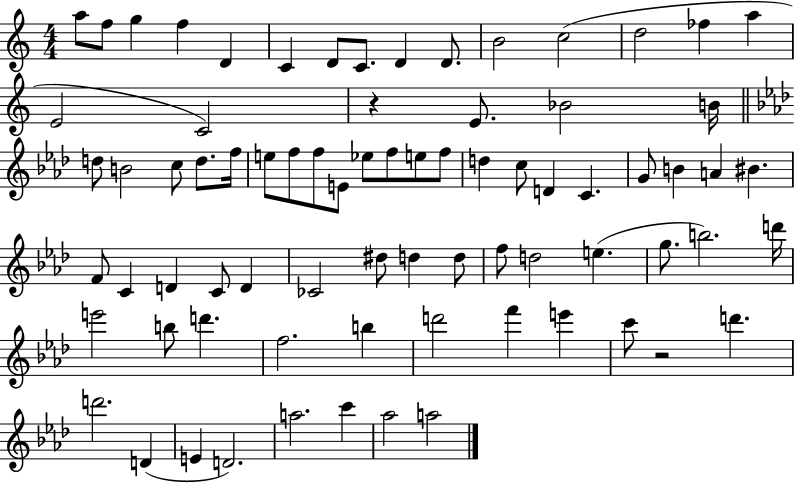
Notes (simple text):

A5/e F5/e G5/q F5/q D4/q C4/q D4/e C4/e. D4/q D4/e. B4/h C5/h D5/h Fb5/q A5/q E4/h C4/h R/q E4/e. Bb4/h B4/s D5/e B4/h C5/e D5/e. F5/s E5/e F5/e F5/e E4/e Eb5/e F5/e E5/e F5/e D5/q C5/e D4/q C4/q. G4/e B4/q A4/q B#4/q. F4/e C4/q D4/q C4/e D4/q Cb4/h D#5/e D5/q D5/e F5/e D5/h E5/q. G5/e. B5/h. D6/s E6/h B5/e D6/q. F5/h. B5/q D6/h F6/q E6/q C6/e R/h D6/q. D6/h. D4/q E4/q D4/h. A5/h. C6/q Ab5/h A5/h